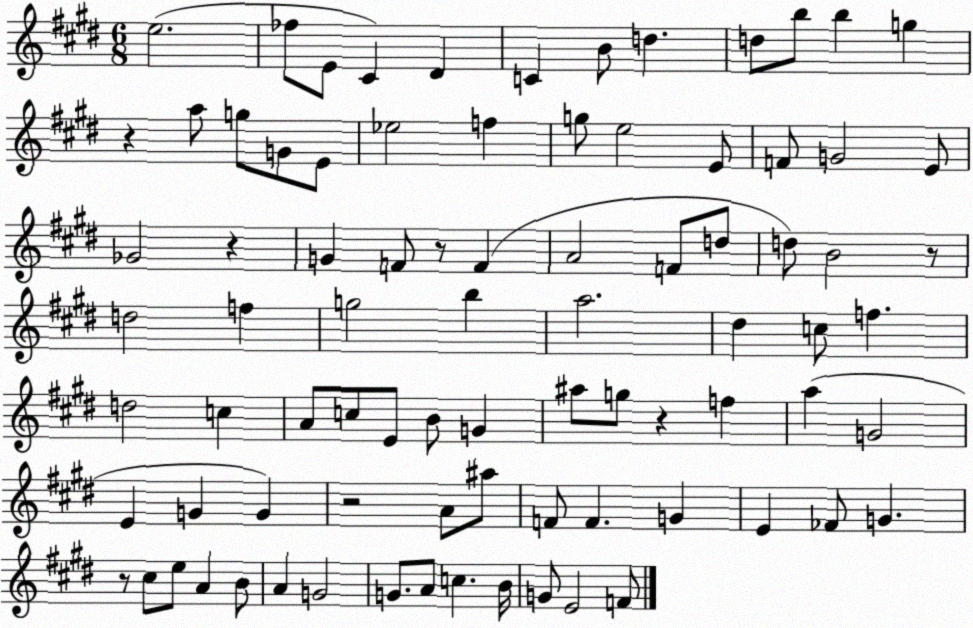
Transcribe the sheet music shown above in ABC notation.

X:1
T:
M:6/8
L:1/8
K:E
(e6 | _f E C2) D2 | =C2 B =d3 | =d b b2 =g2 |
z2 a =g =G E | _e4 =f2 | =g e4 E | =F =G4 E |
_G4 z2 | =G2 =F z (=F2 | A4 =F =d | =d) B4 z |
=d4 =f2 | =g4 b2 | a6 | d2 =c =f3 |
=d4 =c2 | A =c E B =G2 | ^a =g z2 =f2 | (a2 =G4 |
E2 =G2 =G2) | z4 A ^a | =F =F3 =G2 | E2 _F =G3 |
z c e A2 B | A2 =G4 | =G3/2 A =c3 B/2 | =G E4 =F |]